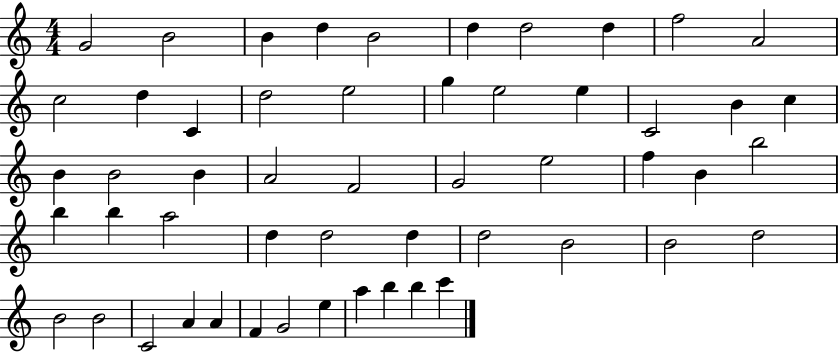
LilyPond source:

{
  \clef treble
  \numericTimeSignature
  \time 4/4
  \key c \major
  g'2 b'2 | b'4 d''4 b'2 | d''4 d''2 d''4 | f''2 a'2 | \break c''2 d''4 c'4 | d''2 e''2 | g''4 e''2 e''4 | c'2 b'4 c''4 | \break b'4 b'2 b'4 | a'2 f'2 | g'2 e''2 | f''4 b'4 b''2 | \break b''4 b''4 a''2 | d''4 d''2 d''4 | d''2 b'2 | b'2 d''2 | \break b'2 b'2 | c'2 a'4 a'4 | f'4 g'2 e''4 | a''4 b''4 b''4 c'''4 | \break \bar "|."
}